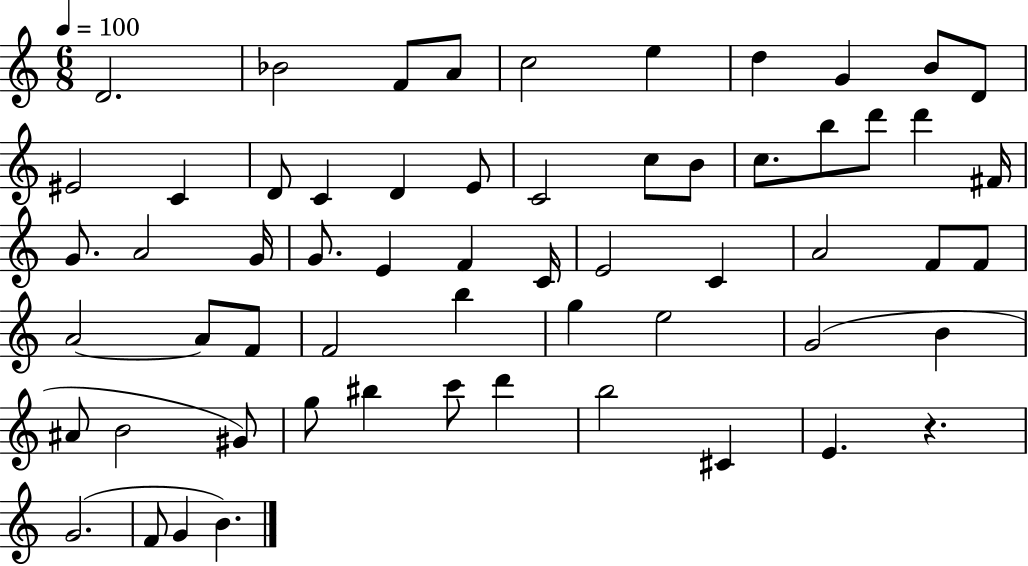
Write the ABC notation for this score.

X:1
T:
M:6/8
L:1/8
Q:1/4=100
K:C
D6 | _B4 F A | c4 e2 | d2 G2 B D |
^E4 C2 | D C2 D2 E | C4 c B | c3/2 b d' d'2 ^F/2 |
G3/2 A4 G/2 | G3/2 E2 F2 C/2 | E4 C2 | A4 F F |
A4- A F | F4 b2 | g2 e4 | (G4 B2 |
^A B4 ^G) | g ^b2 c' d'2 | b4 ^C2 | E3 z3 |
(G6 | F G2 B3) |]